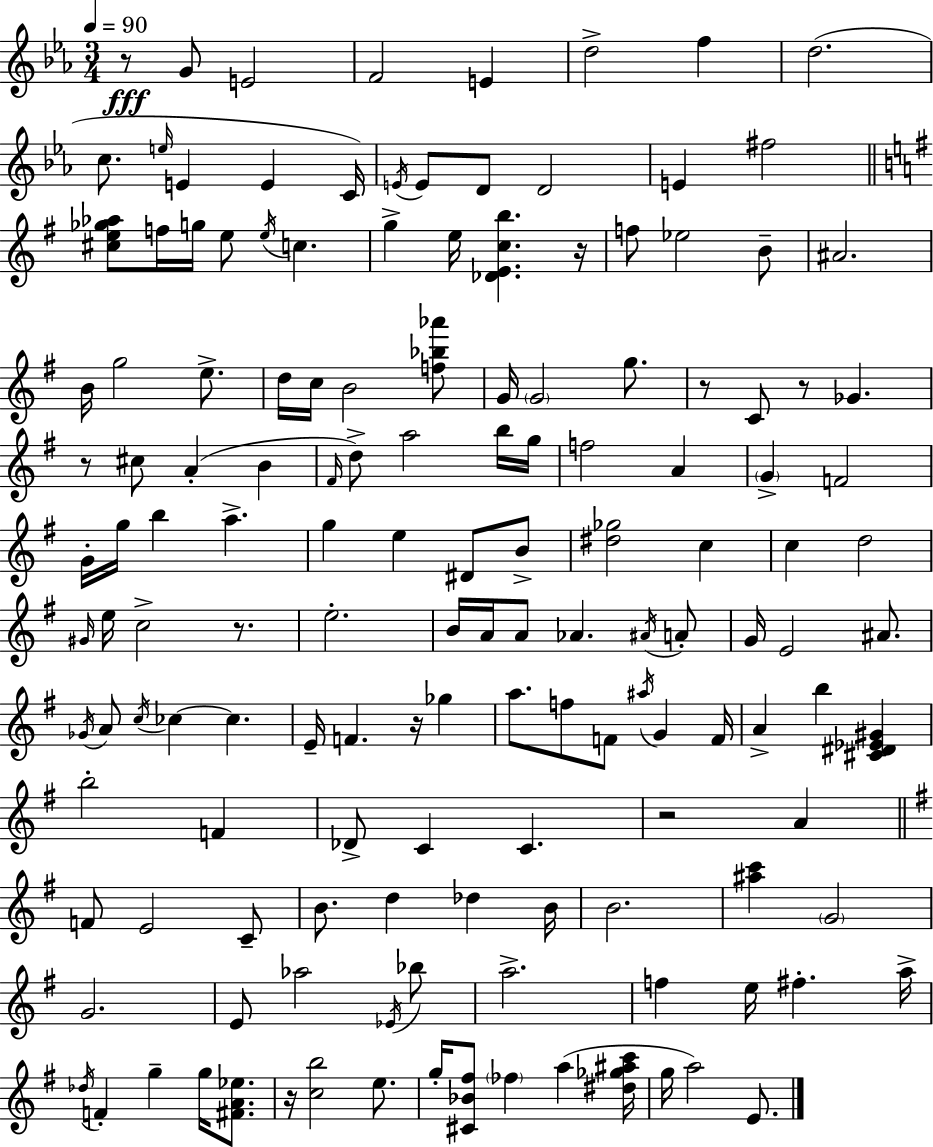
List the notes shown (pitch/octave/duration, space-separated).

R/e G4/e E4/h F4/h E4/q D5/h F5/q D5/h. C5/e. {E5/s} E4/q E4/q C4/s {E4/s} E4/e D4/e D4/h E4/q F#5/h [C#5,E5,Gb5,Ab5]/e F5/s G5/s E5/e {E5/s} C5/q. G5/q E5/s [Db4,E4,C5,B5]/q. R/s F5/e Eb5/h B4/e A#4/h. B4/s G5/h E5/e. D5/s C5/s B4/h [F5,Bb5,Ab6]/e G4/s G4/h G5/e. R/e C4/e R/e Gb4/q. R/e C#5/e A4/q B4/q {F#4/s} D5/e A5/h B5/s G5/s F5/h A4/q G4/q F4/h G4/s G5/s B5/q A5/q. G5/q E5/q D#4/e B4/e [D#5,Gb5]/h C5/q C5/q D5/h {G#4/s} E5/s C5/h R/e. E5/h. B4/s A4/s A4/e Ab4/q. {A#4/s} A4/e G4/s E4/h A#4/e. {Gb4/s} A4/e {C5/s} Cb5/q Cb5/q. E4/s F4/q. R/s Gb5/q A5/e. F5/e F4/e {A#5/s} G4/q F4/s A4/q B5/q [C#4,D#4,Eb4,G#4]/q B5/h F4/q Db4/e C4/q C4/q. R/h A4/q F4/e E4/h C4/e B4/e. D5/q Db5/q B4/s B4/h. [A#5,C6]/q G4/h G4/h. E4/e Ab5/h {Eb4/s} Bb5/e A5/h. F5/q E5/s F#5/q. A5/s {Db5/s} F4/q G5/q G5/s [F#4,A4,Eb5]/e. R/s [C5,B5]/h E5/e. G5/s [C#4,Bb4,F#5]/e Fb5/q A5/q [D#5,Gb5,A#5,C6]/s G5/s A5/h E4/e.